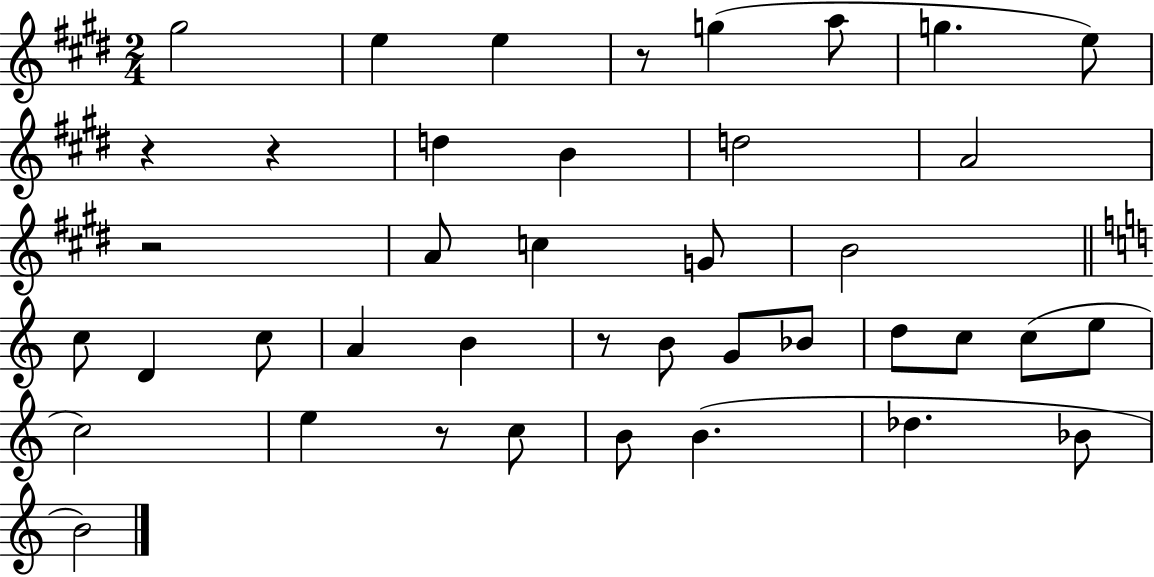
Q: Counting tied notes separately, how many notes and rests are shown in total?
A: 41